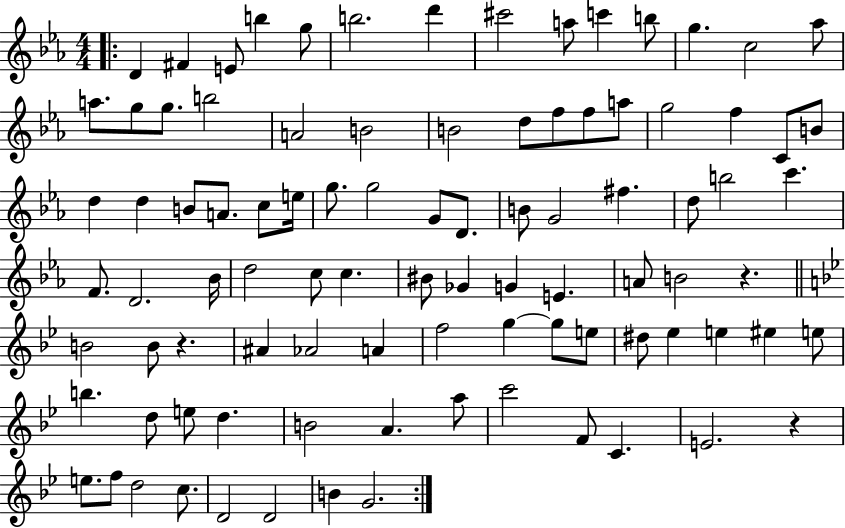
X:1
T:
M:4/4
L:1/8
K:Eb
|: D2 ^F2 =E =b2 g | =b6 d'2 | ^c'4 =a =c'2 =b | g3 c4 a |
=a3/2 g g3/2 =b4 | =A4 =B4 | =B4 d f f =a | g4 f2 C =B |
d2 d2 =B =A3/2 c =e/2 | g3/2 g4 G D3/2 | =B G4 ^f3 | d =b4 c'3 |
F3/2 D6 B/2 | d4 c c3 | ^B _G2 =G2 =E3 | =A =B4 z3 ||
K:Gm
=B4 =B z3 | ^A2 _A4 =A2 | f4 g2- g =e | ^d e2 =e2 ^e2 =e |
=b3 d =e d3 | =B4 A3 a | c'4 F C3 | =E6 z2 |
=e3/2 f d4 c3/2 | D4 D4 | =B2 G6 :|